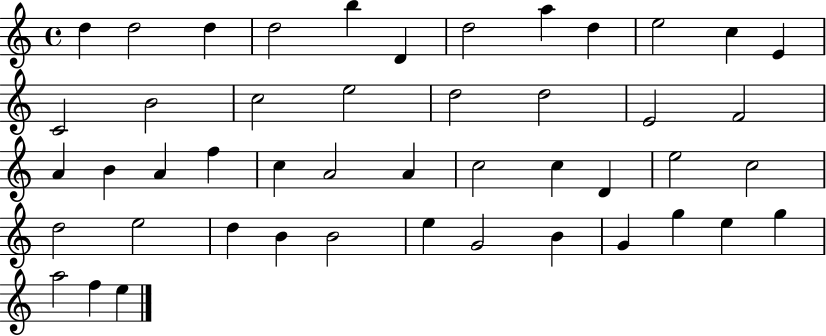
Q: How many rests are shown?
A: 0